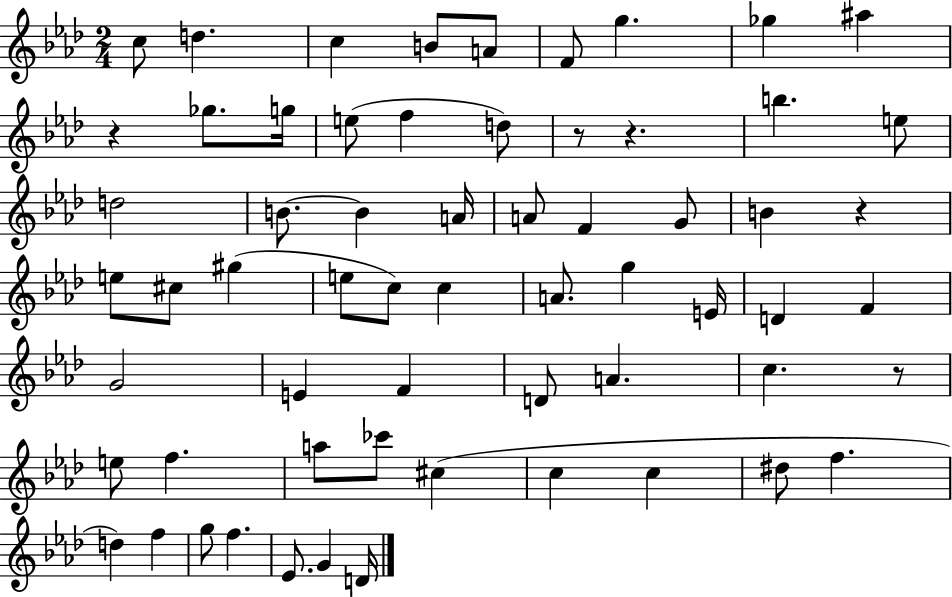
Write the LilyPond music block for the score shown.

{
  \clef treble
  \numericTimeSignature
  \time 2/4
  \key aes \major
  c''8 d''4. | c''4 b'8 a'8 | f'8 g''4. | ges''4 ais''4 | \break r4 ges''8. g''16 | e''8( f''4 d''8) | r8 r4. | b''4. e''8 | \break d''2 | b'8.~ b'4 a'16 | a'8 f'4 g'8 | b'4 r4 | \break e''8 cis''8 gis''4( | e''8 c''8) c''4 | a'8. g''4 e'16 | d'4 f'4 | \break g'2 | e'4 f'4 | d'8 a'4. | c''4. r8 | \break e''8 f''4. | a''8 ces'''8 cis''4( | c''4 c''4 | dis''8 f''4. | \break d''4) f''4 | g''8 f''4. | ees'8. g'4 d'16 | \bar "|."
}